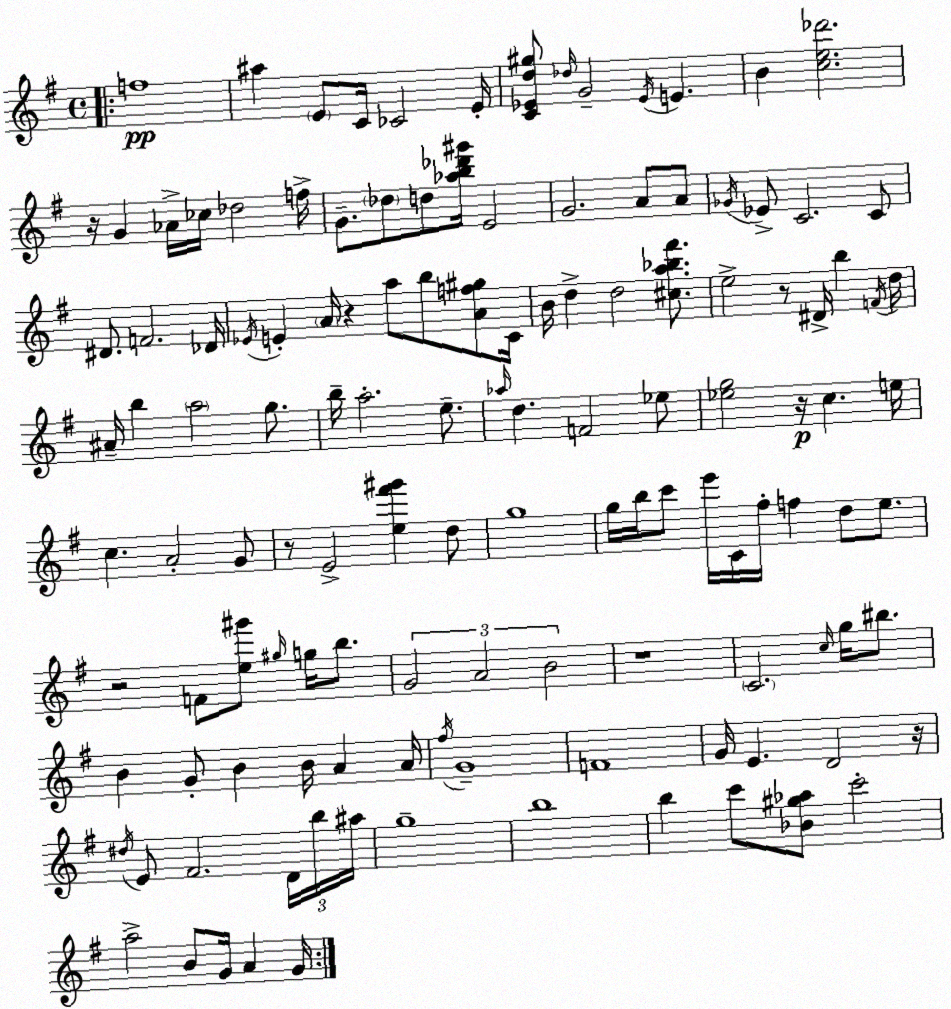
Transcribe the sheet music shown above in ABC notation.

X:1
T:
M:C
L:1/8
K:G
|: !pp!=f8 | ^a2 E C/2 _C4 .E/2 | [C_Ed^g] {_d/2} !tenuto!=G4 {/_E/2} =E3 | B2 [ce_d']6 |
z/2 G2 !accent!_A/2 _c/2 _d4 !accent!=f/2 | !tenuto!G3/2 _d =d [_ab_d'^g']/2 E4 | G6 A A | {/_G/2} !accent!_E C6 C |
^D3/2 =F6 _D/2 | {/_E/2} .=E2 A/2 z2 a b [A=f^g] C/2 | B/2 !accent!d2 d4 [^ca_bf']3/2 | !accent!e4 z !accent!^D/2 b2 {/=F/2} =d/2 |
!tenuto!^A/2 b2 =a4 g3/2 | !tenuto!b/2 .a6 !tenuto!e3/2 | {_a/2} d3 =F4 _e | [_eg]4 !p!z/2 c3 =e/2 |
c3 .A4 G | z !accent!E4 [ef'^g']2 d | g8 | g/2 b/2 c' e'/2 C/2 .f/2 =f2 d e3/2 |
z4 =F [e^g'] {^g/2} =g/2 b3/2 | (3G4 A4 B4 | z8 | C6 {c/2} g/2 ^b3/2 |
B2 .G B2 B/2 A2 A/2 | {/f/2} !tenuto!G8 | =F8 | G/2 E3 D4 z/2 |
{/^d/2} E F6 (3=D/2 b/2 ^a/2 | !tenuto!g8 | b8 | b2 c' [_B^g_a] .c'4 |
!accent!a4 B G/2 A2 G/2 :|